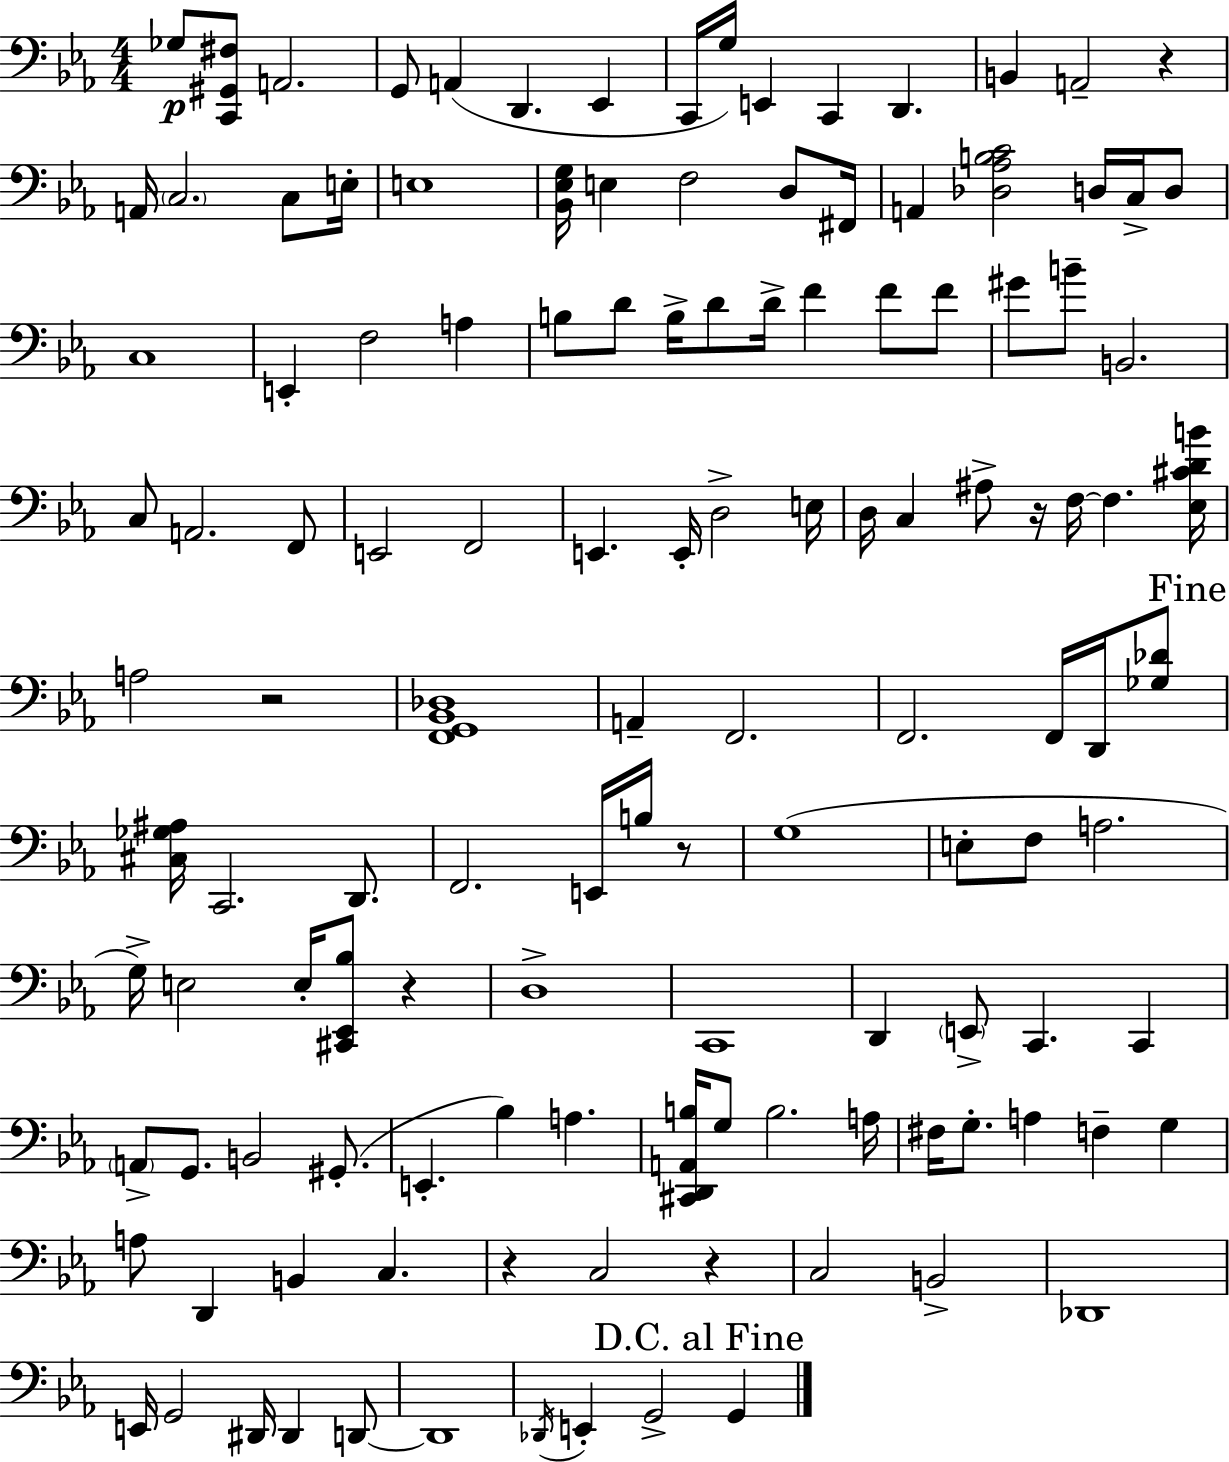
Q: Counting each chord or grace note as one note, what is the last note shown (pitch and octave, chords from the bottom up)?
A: G2